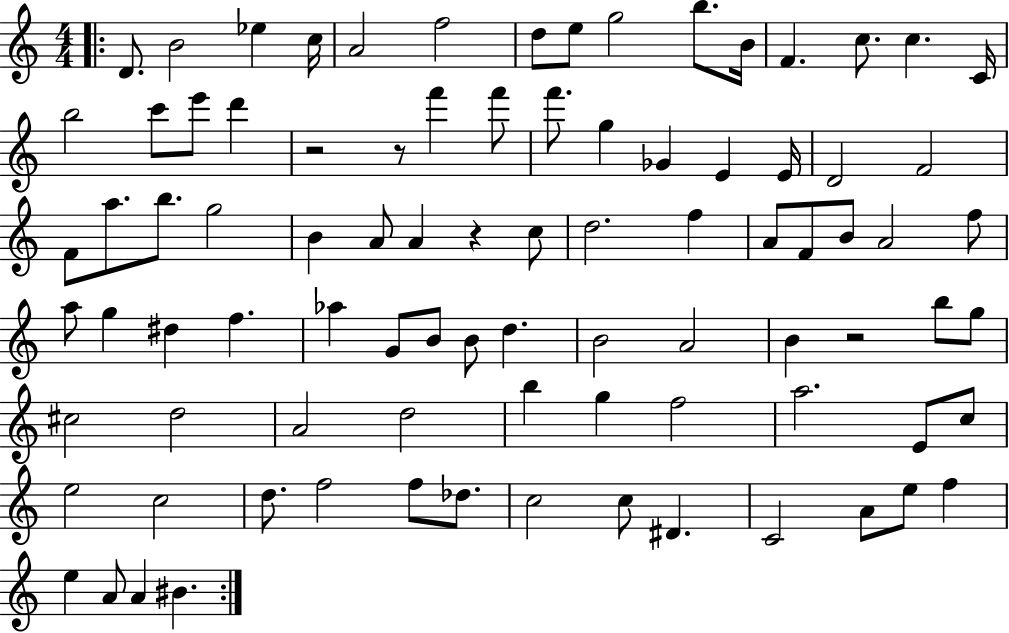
{
  \clef treble
  \numericTimeSignature
  \time 4/4
  \key c \major
  \repeat volta 2 { \bar ".|:" d'8. b'2 ees''4 c''16 | a'2 f''2 | d''8 e''8 g''2 b''8. b'16 | f'4. c''8. c''4. c'16 | \break b''2 c'''8 e'''8 d'''4 | r2 r8 f'''4 f'''8 | f'''8. g''4 ges'4 e'4 e'16 | d'2 f'2 | \break f'8 a''8. b''8. g''2 | b'4 a'8 a'4 r4 c''8 | d''2. f''4 | a'8 f'8 b'8 a'2 f''8 | \break a''8 g''4 dis''4 f''4. | aes''4 g'8 b'8 b'8 d''4. | b'2 a'2 | b'4 r2 b''8 g''8 | \break cis''2 d''2 | a'2 d''2 | b''4 g''4 f''2 | a''2. e'8 c''8 | \break e''2 c''2 | d''8. f''2 f''8 des''8. | c''2 c''8 dis'4. | c'2 a'8 e''8 f''4 | \break e''4 a'8 a'4 bis'4. | }
}